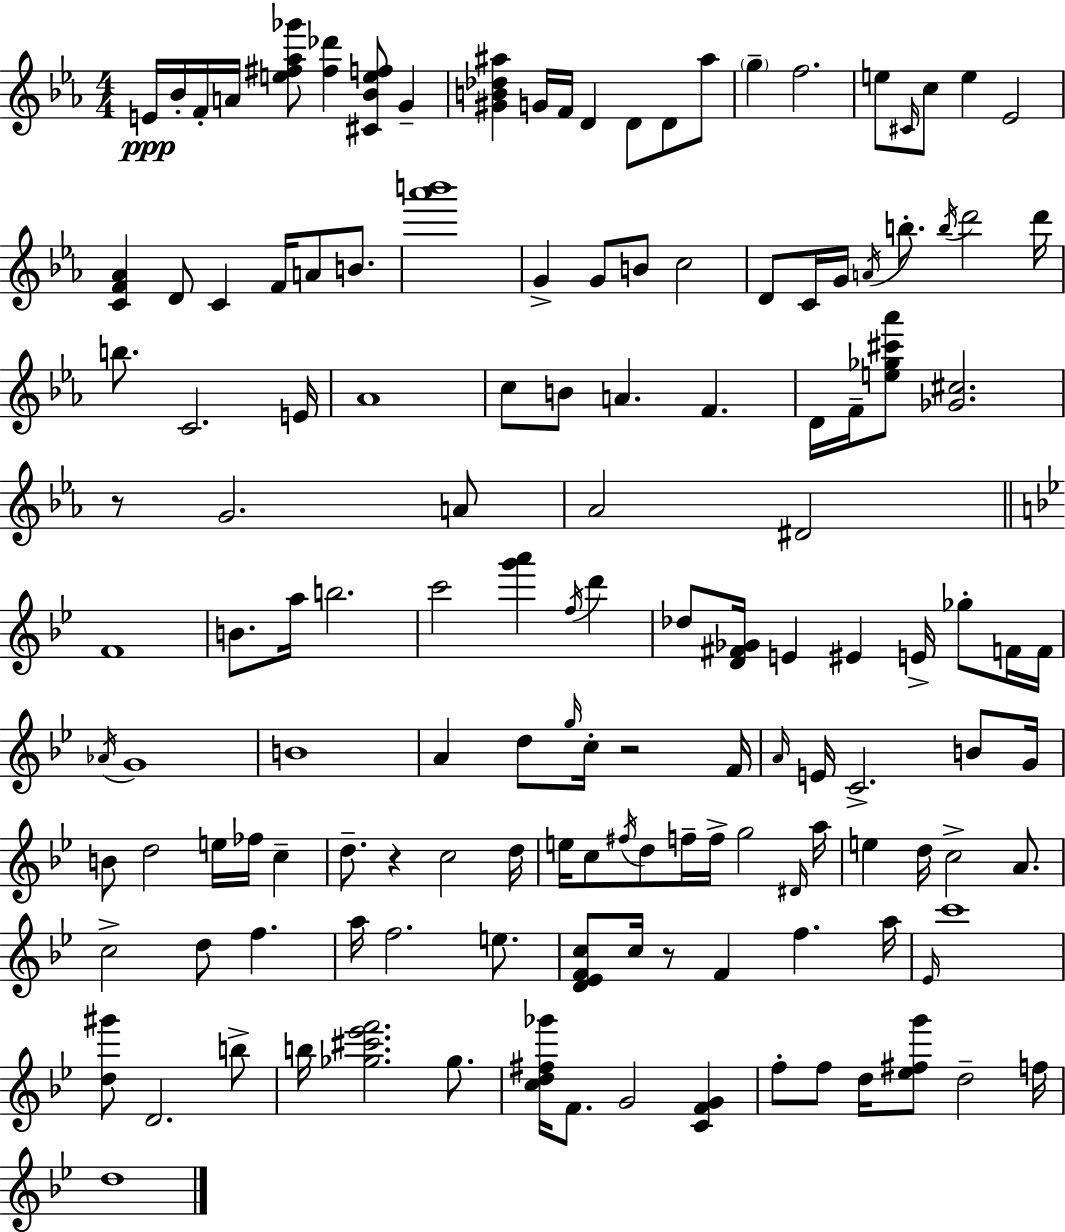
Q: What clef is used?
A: treble